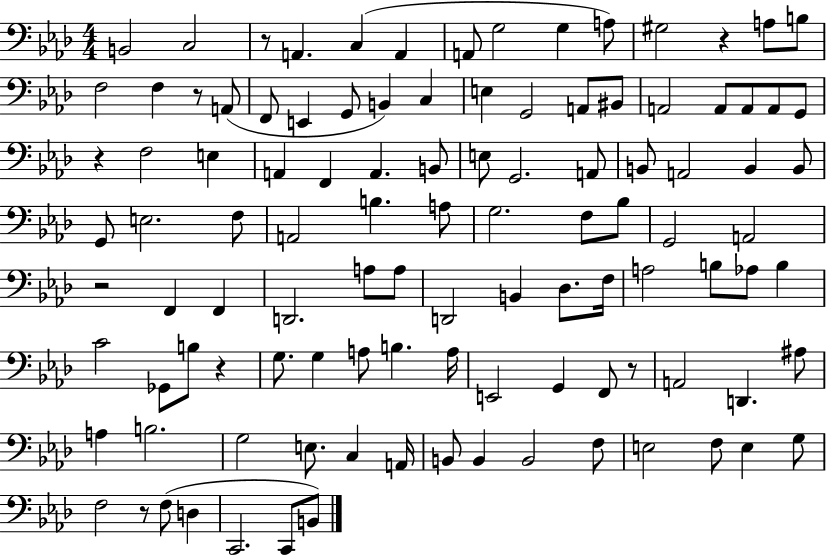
{
  \clef bass
  \numericTimeSignature
  \time 4/4
  \key aes \major
  b,2 c2 | r8 a,4. c4( a,4 | a,8 g2 g4 a8) | gis2 r4 a8 b8 | \break f2 f4 r8 a,8( | f,8 e,4 g,8 b,4) c4 | e4 g,2 a,8 bis,8 | a,2 a,8 a,8 a,8 g,8 | \break r4 f2 e4 | a,4 f,4 a,4. b,8 | e8 g,2. a,8 | b,8 a,2 b,4 b,8 | \break g,8 e2. f8 | a,2 b4. a8 | g2. f8 bes8 | g,2 a,2 | \break r2 f,4 f,4 | d,2. a8 a8 | d,2 b,4 des8. f16 | a2 b8 aes8 b4 | \break c'2 ges,8 b8 r4 | g8. g4 a8 b4. a16 | e,2 g,4 f,8 r8 | a,2 d,4. ais8 | \break a4 b2. | g2 e8. c4 a,16 | b,8 b,4 b,2 f8 | e2 f8 e4 g8 | \break f2 r8 f8( d4 | c,2. c,8 b,8) | \bar "|."
}